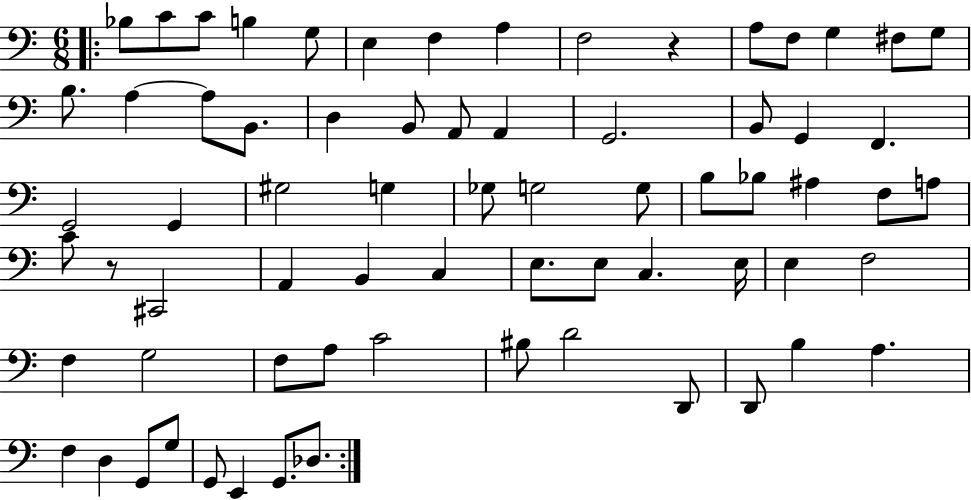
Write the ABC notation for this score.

X:1
T:
M:6/8
L:1/8
K:C clef=bass
|: _B, C C =B,2 G, | E,2 F,2 A,2 | F,4 z2 | A, F, G,2 ^F, G, |
B,3/2 A,2- A, B,,3/2 | D,2 B,, A,, A,,2 | G,,6 | B,, G,,2 F,,3 |
G,,4 G,,2 | ^G,4 =G,2 | _G, =G,4 =G, | B, _B, ^A,2 F, =A, |
C z ^C,,4 | A,,2 B,,2 C,2 | E,3/2 E, C,3 E,/2 | E,2 F,4 |
F,2 G,4 | F, A, C4 | ^B, D4 D,, | D,, B,2 A,3 |
F,2 D,2 G,, G, | G,, E,,2 G,,3/2 _D,3/2 :|